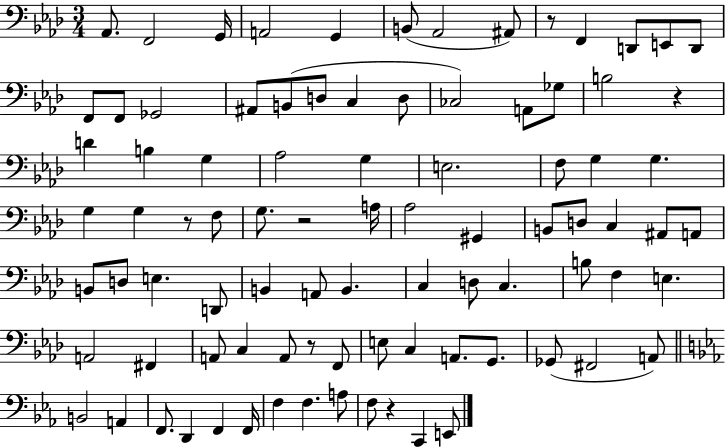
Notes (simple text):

Ab2/e. F2/h G2/s A2/h G2/q B2/e Ab2/h A#2/e R/e F2/q D2/e E2/e D2/e F2/e F2/e Gb2/h A#2/e B2/e D3/e C3/q D3/e Cb3/h A2/e Gb3/e B3/h R/q D4/q B3/q G3/q Ab3/h G3/q E3/h. F3/e G3/q G3/q. G3/q G3/q R/e F3/e G3/e. R/h A3/s Ab3/h G#2/q B2/e D3/e C3/q A#2/e A2/e B2/e D3/e E3/q. D2/e B2/q A2/e B2/q. C3/q D3/e C3/q. B3/e F3/q E3/q. A2/h F#2/q A2/e C3/q A2/e R/e F2/e E3/e C3/q A2/e. G2/e. Gb2/e F#2/h A2/e B2/h A2/q F2/e. D2/q F2/q F2/s F3/q F3/q. A3/e F3/e R/q C2/q E2/e